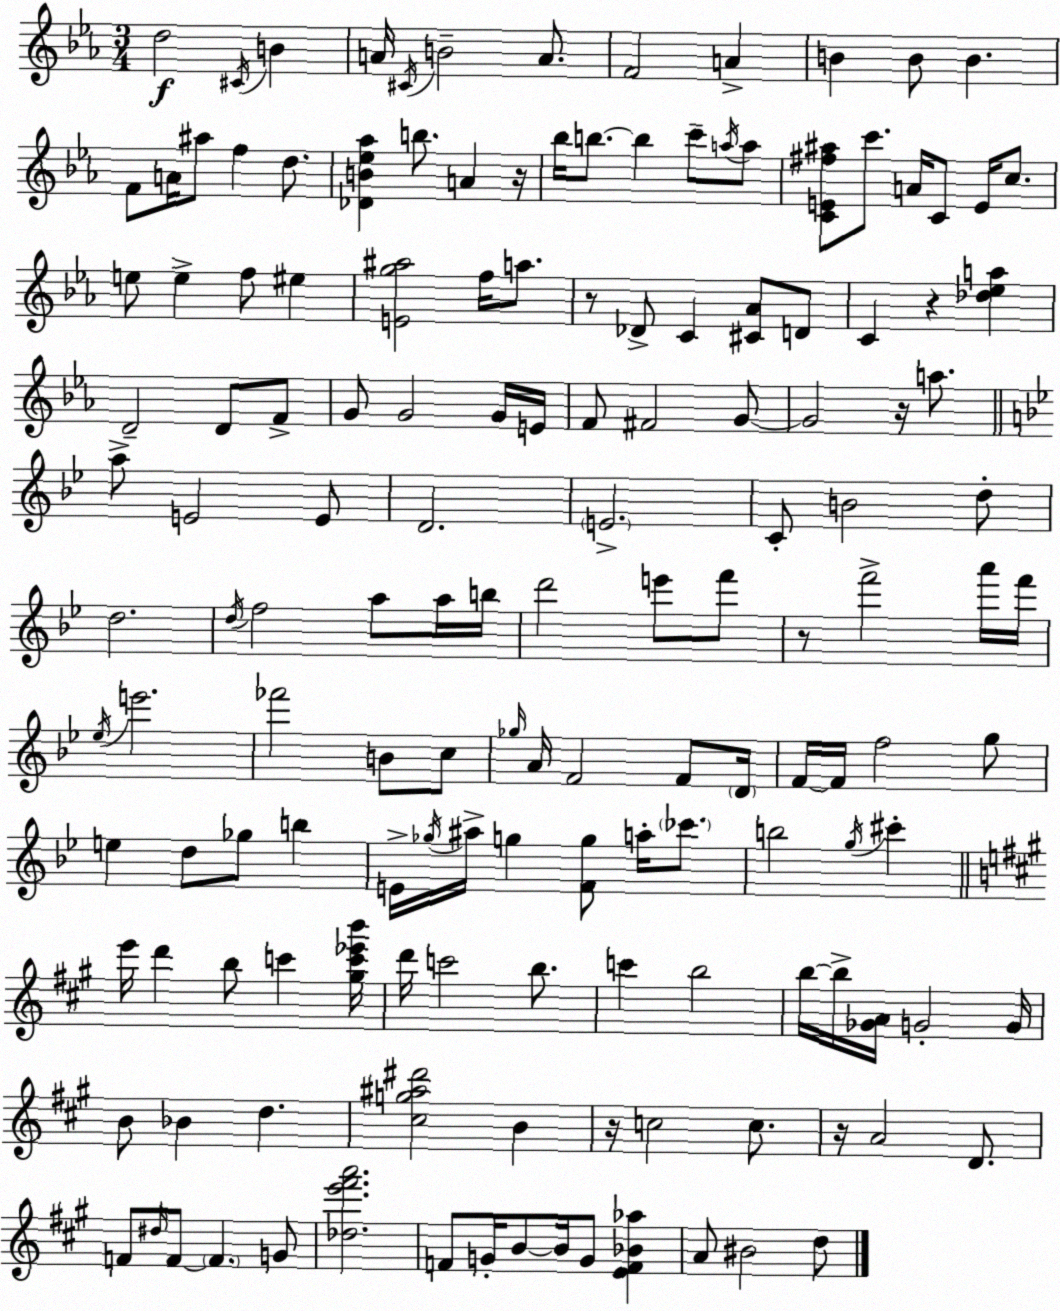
X:1
T:
M:3/4
L:1/8
K:Cm
!f!d4 {/^C/2} =B2 | =A/2 {/^C/2} !tenuto!=B4 =A3/2 | F4 !accent!=A2 | =B2 =B =B3 |
F =A/2 ^a f2 d3/2 | [_D=Bea]2 =b3/2 =A2 z/2 | b/2 =b3/2- =b2 !tenuto!c' {/=a/2} =a | [C=E^f^a] c'3/2 =A/2 C =E/2 c3/2 |
=e !accent!=e2 f ^e2 | [=Eg^a]4 f/2 =a3/2 | z !accent!_D C2 [^CA] =D | C2 z2 [_de=a]2 |
!tenuto!D4 D !accent!F | G G4 G/2 =E/2 | F ^F4 G- | G4 z/2 =a3/2 ||
K:Bb
!accent!a =E4 =E | D6 | !accent!=E6 | .C =B4 .d |
d6 | {/d/2} f4 a a/2 =b/2 | d'4 =e' f' | z !accent!f'4 a'/2 f'/2 |
{/e/2} =e'6 | _f'4 =B c | {_g/2} A/2 F4 F D/2 | F/2- F/2 f4 g |
=e2 d _g =b2 | !accent!=E/2 {/_g/2} !accent!^a/2 =g2 [F=g] .=a/2 _c'3/2 | =b4 {/g/2} .^c'2 ||
K:A
e'/2 d'2 b =c'2 [g=c'_e'b']/2 | d'/2 =c'4 b3/2 | =c'2 b4 | b/2- !accent!b/2 [_GA]/2 .=G4 =G/2 |
B _B2 d3 | [c=g^a^d']4 B2 | z/2 =c4 =c3/2 | z/2 A4 D3/2 |
=F {^d/2} =F- =F3 =G | [_de'f'a']6 | =F .=G/2 B- B/2 =G [E=F_B_a]2 | A ^B4 d |]